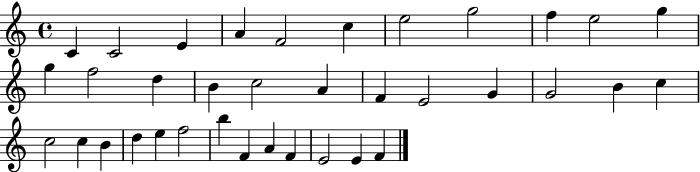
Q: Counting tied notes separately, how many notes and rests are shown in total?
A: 36